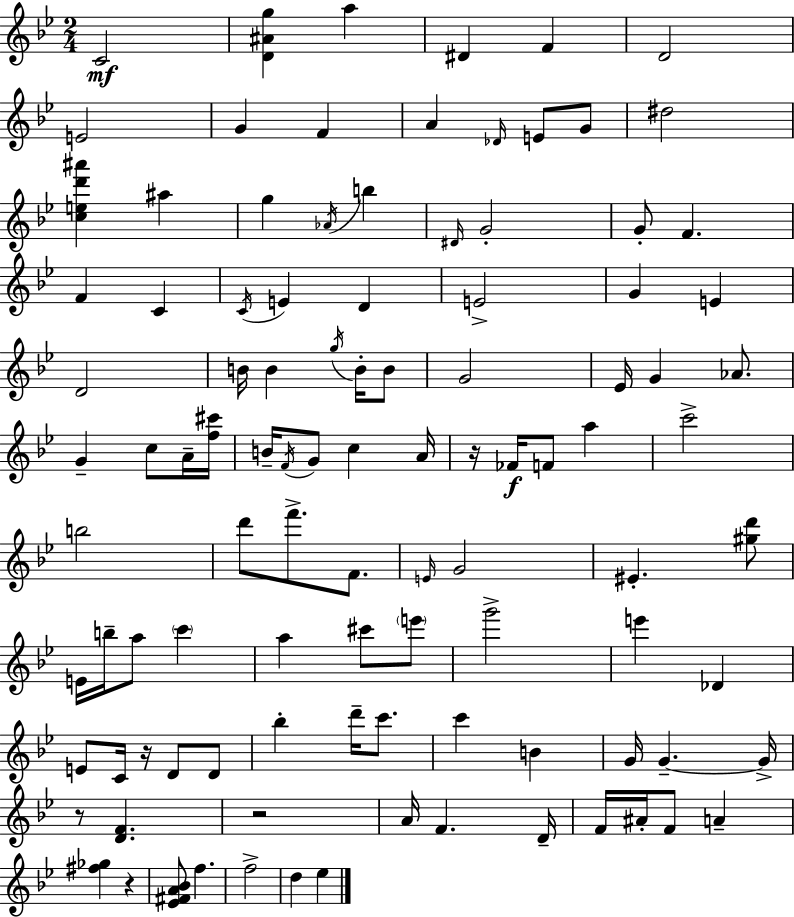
X:1
T:
M:2/4
L:1/8
K:Bb
!mf!C4 | [D^Ag]2 =a2 | ^D2 F2 | D4 |
=E4 | G2 F2 | A2 {_D/2} =E G | ^d4 |
[c=ed'^a']2 ^a2 | g2 {/_A/2} =b2 | {^D/2} .G4 | .G F3 |
F2 C2 | {/C/2} =E2 D2 | !accent!=E4 | G2 =E2 |
D4 | =B/2 =B2 {/g/2} .=B/2 =B | G4 | E/2 G2 _A3/2 |
!tenuto!G2 c !tenuto!A/2 [f^c']/2 | !tenuto!=B/2 {/F/2} G c2 A/2 | z/2 !f!_F/2 =F a2 | !accent!c'4 |
=b4 | d' !accent!f'3/2 F3/2 | {=E/2} G4 | .^E3 [^gd'] |
=E/2 !tenuto!=b/2 a c'2 | a2 ^c' =e' | !accent!g'4 | =e'2 _D2 |
=E C/2 z/2 D D | .b2 !tenuto!d'/2 c'3/2 | c'2 =B2 | G/2 !tenuto!G3- !accent!G/2 |
z [DF]3 | z4 | A/2 F3 !tenuto!D/2 | F/2 .^A/2 F !tenuto!=A2 |
[^f_g]2 z2 | [E^FAB] =f3 | !accent!f4 | d2 e2 |]